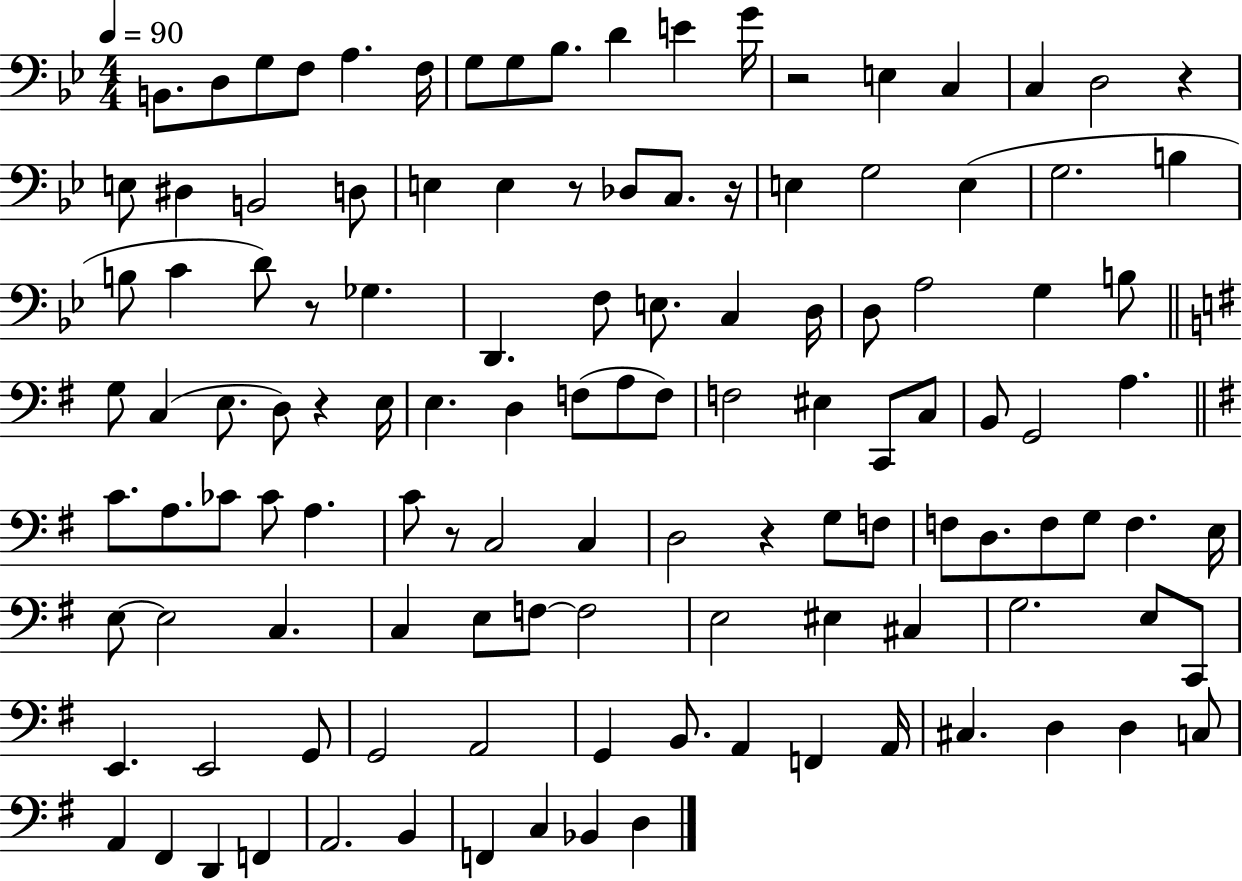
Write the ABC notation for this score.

X:1
T:
M:4/4
L:1/8
Q:1/4=90
K:Bb clef=bass
=B,,3/2 D, G, F, A,3 F,/2 | G, G, B,3/2 D2 =E2 G/2 | z4 =E,2 C,2 | C,2 D,4 z2 |
=E, ^D,2 =B,,4 =D, | =E,2 =E,2 z _D, C,3/2 z/2 | =E,2 G,4 (=E,2 | G,6 =B,2 |
=B, C2 D) z _G,3 | D,,3 F, =E,3/2 C,2 D,/2 | D, A,4 G,2 =B, ||
K:G clef=bass
G, (C,2 E,3/2 D,) z2 E,/2 | E,3 D,2 (=F, A, =F,) | =F,4 ^E,2 C,, C, | B,, G,,4 A,3 ||
K:G clef=bass
C3/2 A,3/2 _C _C A,3 | C z C,4 C,2 | D,4 z2 G, =F, | =F, D,3/2 =F, G, =F,3 E,/2 |
E,- E,4 C,3 | C,2 E, =F,- =F,4 | E,4 ^E,2 ^C,2 | G,6 E, C,, |
E,,3 E,,4 G,, | G,,4 A,,4 | G,,2 B,,3/2 A,,2 =F,,2 A,,/2 | ^C,3 D,2 D,2 =C, |
A,,2 F,,2 D,,2 =F,,2 | A,,6 B,,2 | =F,,2 C,2 _B,,2 D,2 |]